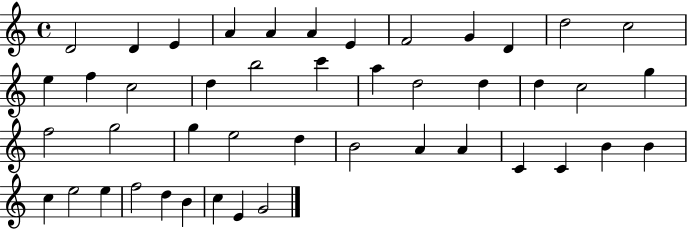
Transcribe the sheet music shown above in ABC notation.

X:1
T:
M:C
L:1/8
K:C
D4 D2 E2 | A2 A2 A2 E2 | F4 G2 D2 | d4 c4 |
e2 f2 c4 | d2 b4 c'2 | a2 d4 d2 | d2 c4 g2 |
f4 g4 | g2 e4 d2 | B4 A2 A2 | C2 C2 B2 B2 |
c2 e4 e2 | f4 d2 B2 | c2 E2 G4 |]